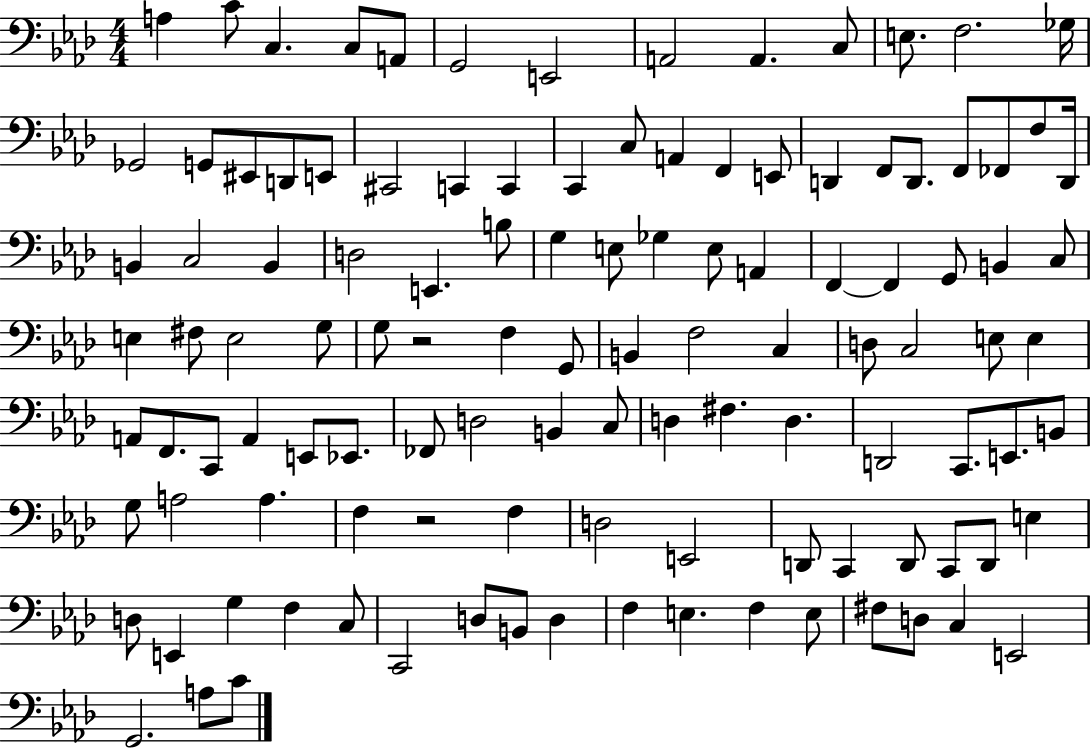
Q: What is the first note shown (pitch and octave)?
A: A3